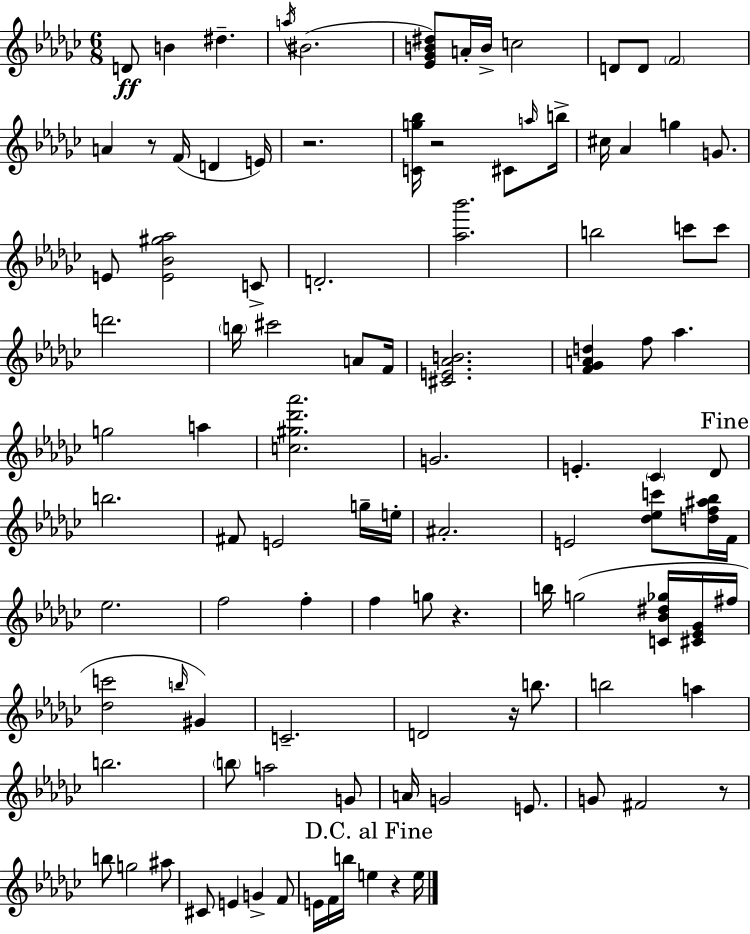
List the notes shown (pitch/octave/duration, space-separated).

D4/e B4/q D#5/q. {A5/s} B#4/h. [Eb4,Gb4,B4,D#5]/e A4/s B4/s C5/h D4/e D4/e F4/h A4/q R/e F4/s D4/q E4/s R/h. [C4,G5,Bb5]/s R/h C#4/e {A5/s} B5/s C#5/s Ab4/q G5/q G4/e. E4/e [E4,Bb4,G#5,Ab5]/h C4/e D4/h. [Ab5,Bb6]/h. B5/h C6/e C6/e D6/h. B5/s C#6/h A4/e F4/s [C#4,E4,Ab4,B4]/h. [F4,Gb4,A4,D5]/q F5/e Ab5/q. G5/h A5/q [C5,G#5,Db6,Ab6]/h. G4/h. E4/q. Cb4/q Db4/e B5/h. F#4/e E4/h G5/s E5/s A#4/h. E4/h [Db5,Eb5,C6]/e [D5,F5,A#5,Bb5]/s F4/s Eb5/h. F5/h F5/q F5/q G5/e R/q. B5/s G5/h [C4,Bb4,D#5,Gb5]/s [C#4,Eb4,Gb4]/s F#5/s [Db5,C6]/h {B5/s} G#4/q C4/h. D4/h R/s B5/e. B5/h A5/q B5/h. B5/e A5/h G4/e A4/s G4/h E4/e. G4/e F#4/h R/e B5/e G5/h A#5/e C#4/e E4/q G4/q F4/e E4/s F4/s B5/s E5/q R/q E5/s